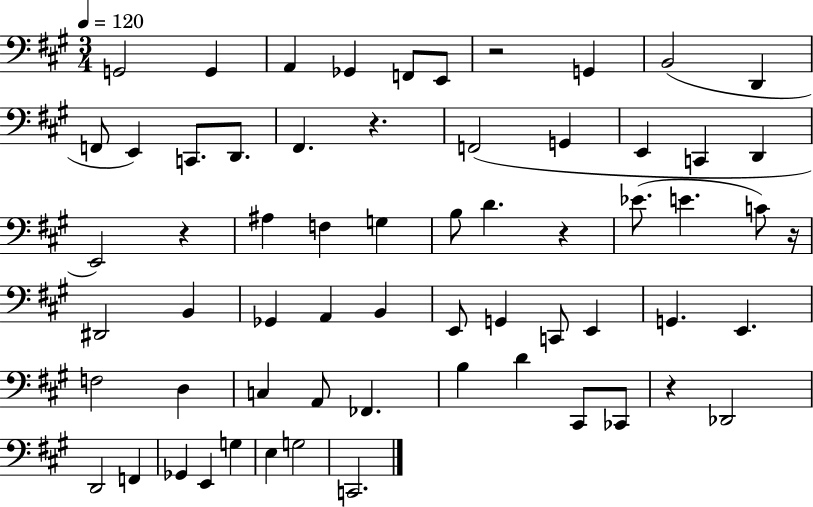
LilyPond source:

{
  \clef bass
  \numericTimeSignature
  \time 3/4
  \key a \major
  \tempo 4 = 120
  g,2 g,4 | a,4 ges,4 f,8 e,8 | r2 g,4 | b,2( d,4 | \break f,8 e,4) c,8. d,8. | fis,4. r4. | f,2( g,4 | e,4 c,4 d,4 | \break e,2) r4 | ais4 f4 g4 | b8 d'4. r4 | ees'8.( e'4. c'8) r16 | \break dis,2 b,4 | ges,4 a,4 b,4 | e,8 g,4 c,8 e,4 | g,4. e,4. | \break f2 d4 | c4 a,8 fes,4. | b4 d'4 cis,8 ces,8 | r4 des,2 | \break d,2 f,4 | ges,4 e,4 g4 | e4 g2 | c,2. | \break \bar "|."
}